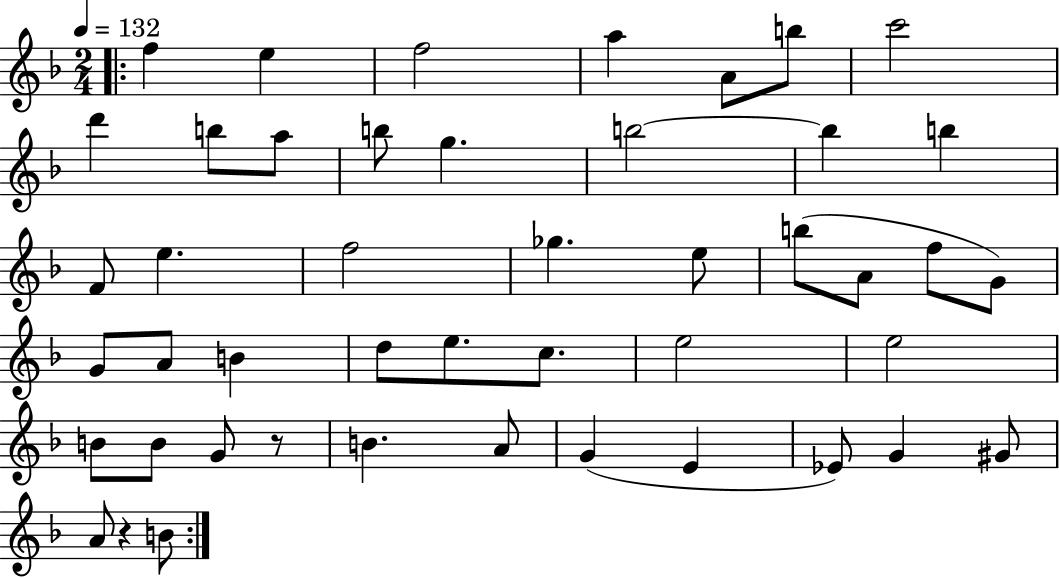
{
  \clef treble
  \numericTimeSignature
  \time 2/4
  \key f \major
  \tempo 4 = 132
  \repeat volta 2 { \bar ".|:" f''4 e''4 | f''2 | a''4 a'8 b''8 | c'''2 | \break d'''4 b''8 a''8 | b''8 g''4. | b''2~ | b''4 b''4 | \break f'8 e''4. | f''2 | ges''4. e''8 | b''8( a'8 f''8 g'8) | \break g'8 a'8 b'4 | d''8 e''8. c''8. | e''2 | e''2 | \break b'8 b'8 g'8 r8 | b'4. a'8 | g'4( e'4 | ees'8) g'4 gis'8 | \break a'8 r4 b'8 | }
}